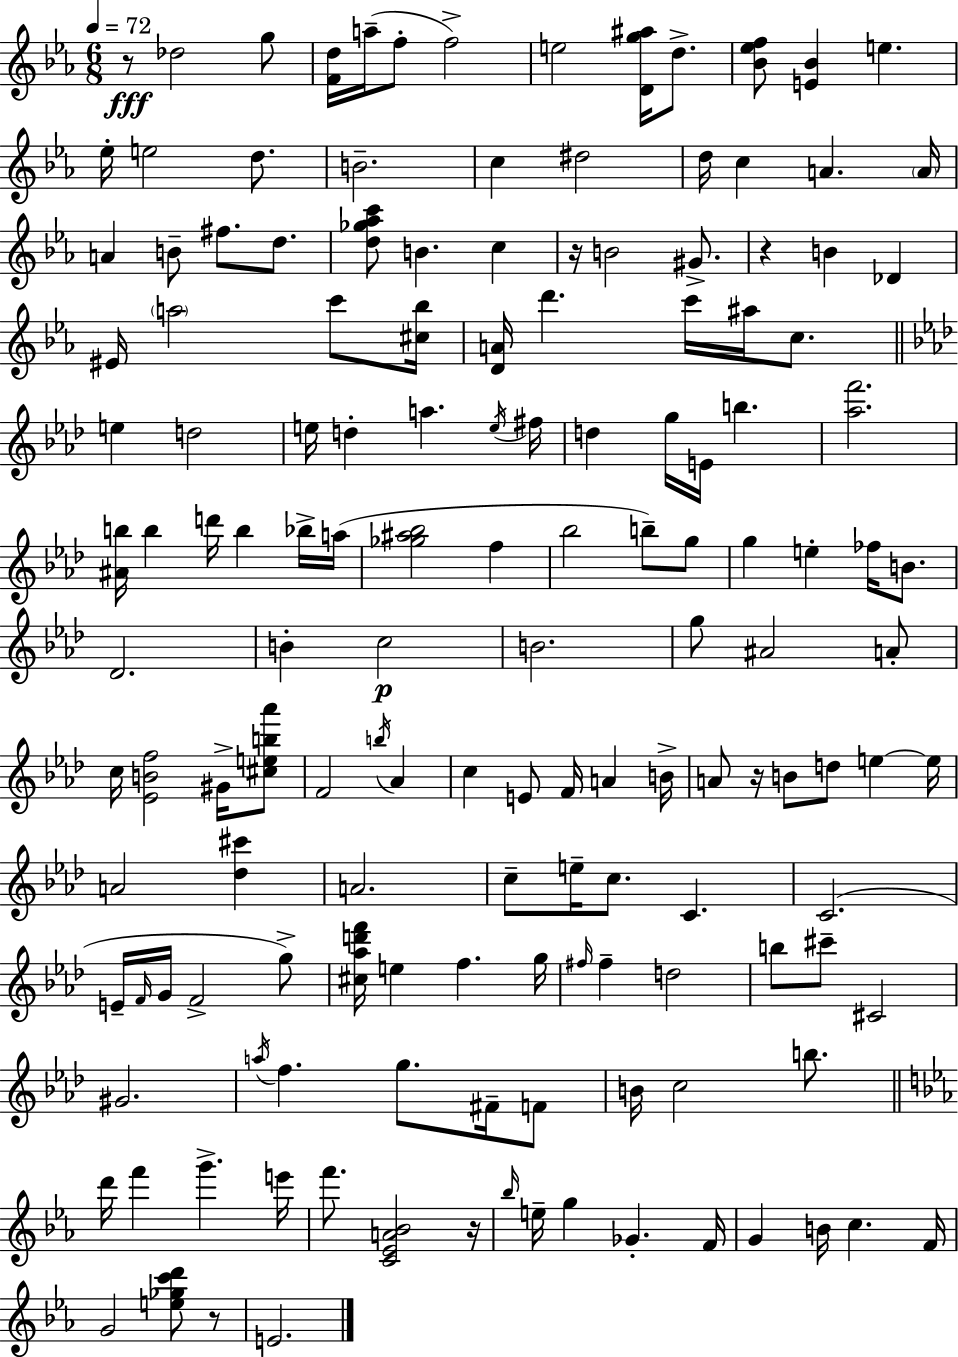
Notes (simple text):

R/e Db5/h G5/e [F4,D5]/s A5/s F5/e F5/h E5/h [D4,G5,A#5]/s D5/e. [Bb4,Eb5,F5]/e [E4,Bb4]/q E5/q. Eb5/s E5/h D5/e. B4/h. C5/q D#5/h D5/s C5/q A4/q. A4/s A4/q B4/e F#5/e. D5/e. [D5,Gb5,Ab5,C6]/e B4/q. C5/q R/s B4/h G#4/e. R/q B4/q Db4/q E#4/s A5/h C6/e [C#5,Bb5]/s [D4,A4]/s D6/q. C6/s A#5/s C5/e. E5/q D5/h E5/s D5/q A5/q. {E5/s} F#5/s D5/q G5/s E4/s B5/q. [Ab5,F6]/h. [A#4,B5]/s B5/q D6/s B5/q Bb5/s A5/s [Gb5,A#5,Bb5]/h F5/q Bb5/h B5/e G5/e G5/q E5/q Fb5/s B4/e. Db4/h. B4/q C5/h B4/h. G5/e A#4/h A4/e C5/s [Eb4,B4,F5]/h G#4/s [C#5,E5,B5,Ab6]/e F4/h {B5/s} Ab4/q C5/q E4/e F4/s A4/q B4/s A4/e R/s B4/e D5/e E5/q E5/s A4/h [Db5,C#6]/q A4/h. C5/e E5/s C5/e. C4/q. C4/h. E4/s {F4/s} G4/s F4/h G5/e [C#5,Ab5,D6,F6]/s E5/q F5/q. G5/s {F#5/s} F#5/q D5/h B5/e C#6/e C#4/h G#4/h. {A5/s} F5/q. G5/e. F#4/s F4/e B4/s C5/h B5/e. D6/s F6/q G6/q. E6/s F6/e. [C4,Eb4,A4,Bb4]/h R/s {Bb5/s} E5/s G5/q Gb4/q. F4/s G4/q B4/s C5/q. F4/s G4/h [E5,Gb5,C6,D6]/e R/e E4/h.